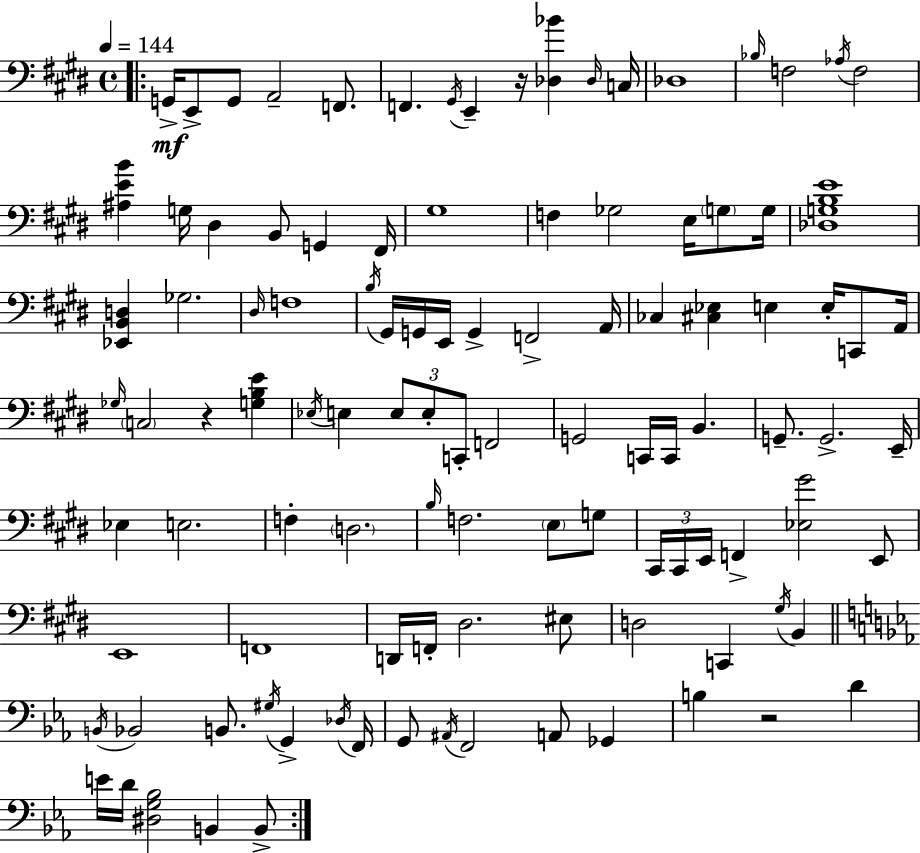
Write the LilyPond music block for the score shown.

{
  \clef bass
  \time 4/4
  \defaultTimeSignature
  \key e \major
  \tempo 4 = 144
  \repeat volta 2 { \bar ".|:" g,16->\mf e,8-> g,8 a,2-- f,8. | f,4. \acciaccatura { gis,16 } e,4-- r16 <des bes'>4 \grace { des16 } c16 | des1 | \grace { bes16 } f2 \acciaccatura { aes16 } f2 | \break <ais e' b'>4 g16 dis4 b,8 g,4 fis,16 | gis1 | f4 ges2 e16 \parenthesize g8 g16 | <des g b e'>1 | \break <ees, b, d>4 ges2. | \grace { dis16 } f1 | \acciaccatura { b16 } gis,16 g,16 e,16 g,4-> f,2-> a,16 | ces4 <cis ees>4 e4 e16-. c,8 a,16 | \break \grace { ges16 } \parenthesize c2 r4 <g b e'>4 | \acciaccatura { ees16 } e4 \tuplet 3/2 { e8 e8-. c,8-. } f,2 | g,2 c,16 c,16 b,4. | g,8.-- g,2.-> e,16-- | \break ees4 e2. | f4-. \parenthesize d2. | \grace { b16 } f2. \parenthesize e8 g8 | \tuplet 3/2 { cis,16 cis,16 e,16 } f,4-> <ees gis'>2 e,8 | \break e,1 | f,1 | d,16 f,16-. dis2. eis8 | d2 c,4 \acciaccatura { gis16 } b,4 | \break \bar "||" \break \key c \minor \acciaccatura { b,16 } bes,2 b,8. \acciaccatura { gis16 } g,4-> \acciaccatura { des16 } f,16 | g,8 \acciaccatura { ais,16 } f,2 a,8 ges,4 | b4 r2 d'4 | e'16 d'16 <dis g bes>2 b,4 b,8-> | \break }
}